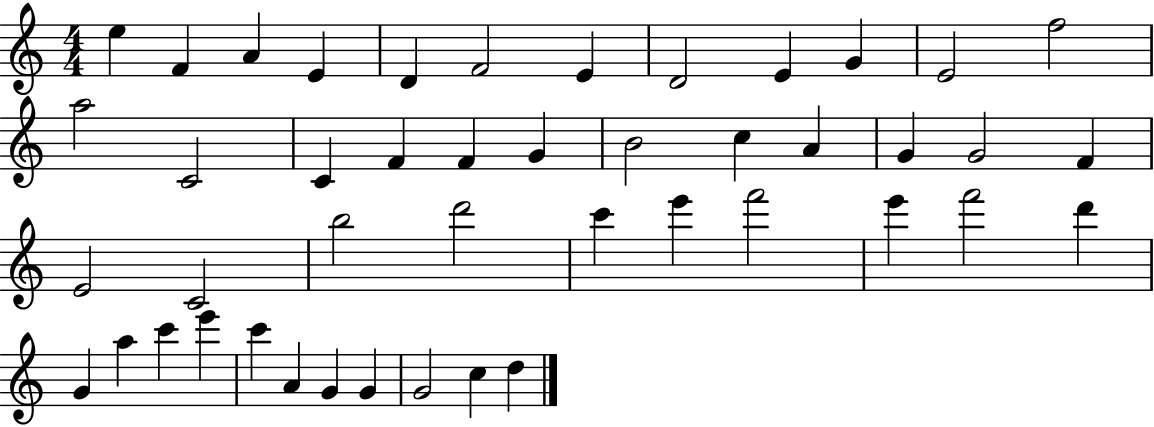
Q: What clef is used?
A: treble